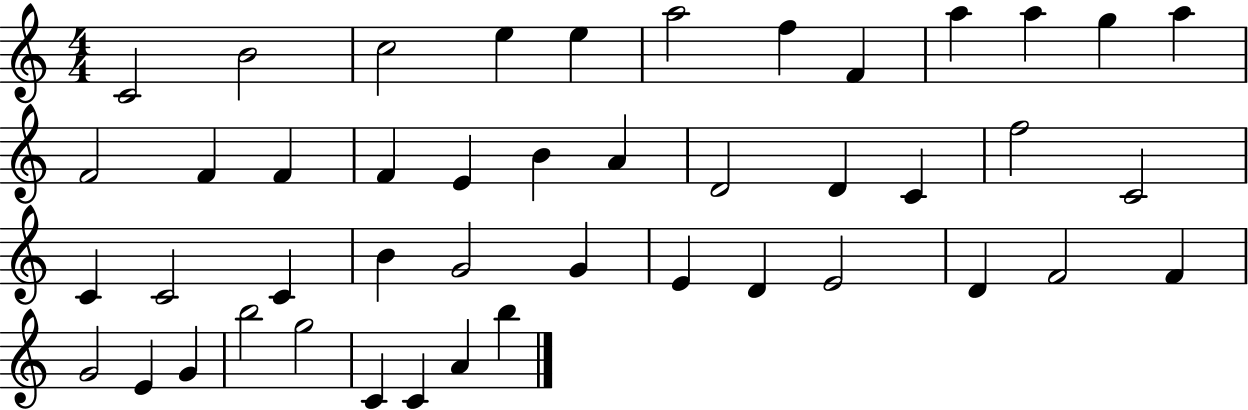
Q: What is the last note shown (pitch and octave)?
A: B5